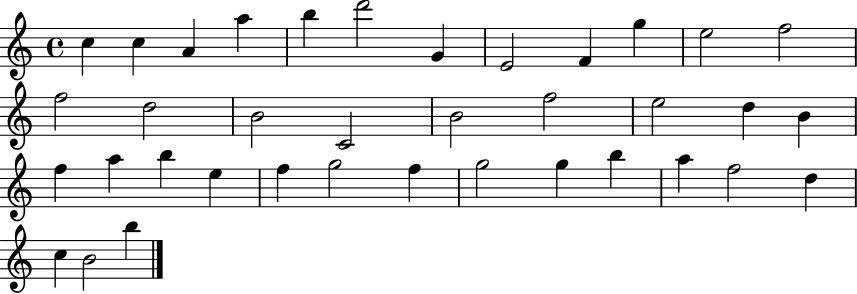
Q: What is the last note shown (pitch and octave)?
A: B5